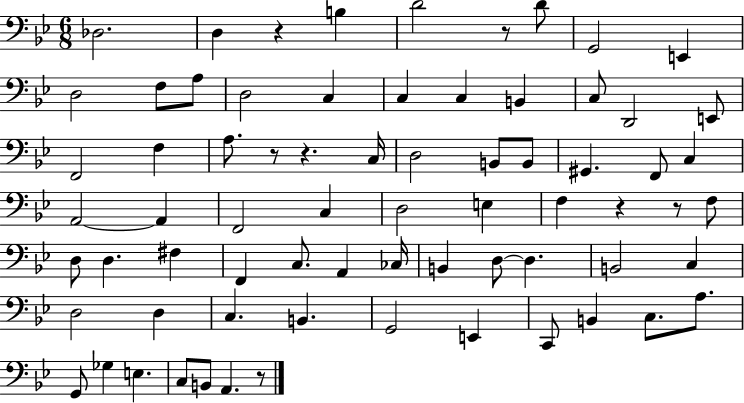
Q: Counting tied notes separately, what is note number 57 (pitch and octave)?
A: C3